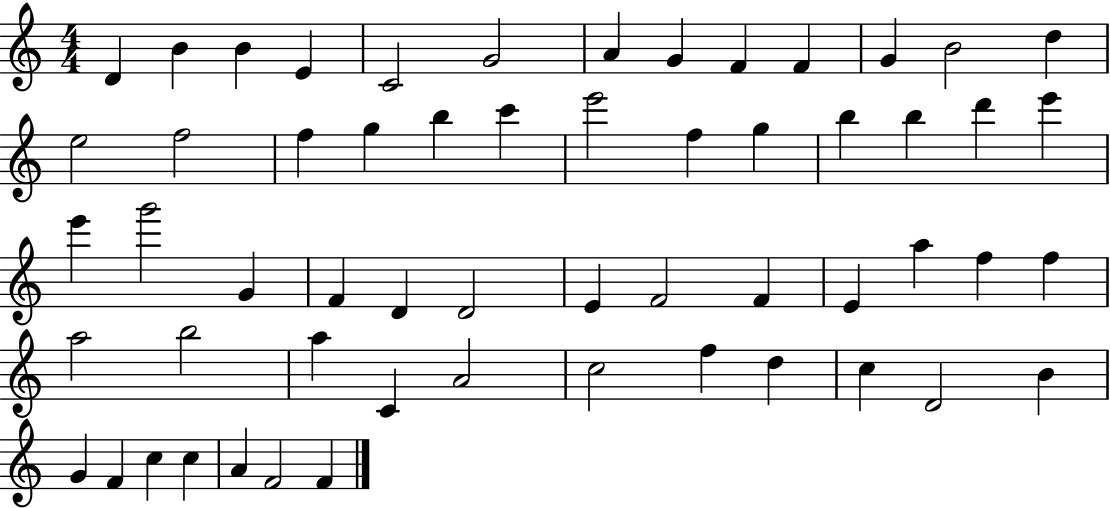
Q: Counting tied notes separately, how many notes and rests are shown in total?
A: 57